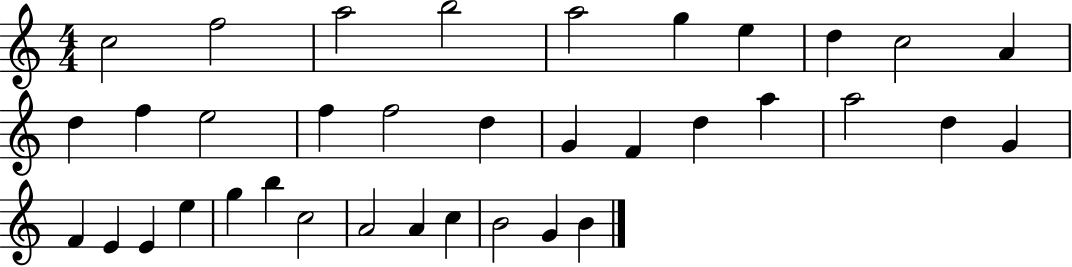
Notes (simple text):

C5/h F5/h A5/h B5/h A5/h G5/q E5/q D5/q C5/h A4/q D5/q F5/q E5/h F5/q F5/h D5/q G4/q F4/q D5/q A5/q A5/h D5/q G4/q F4/q E4/q E4/q E5/q G5/q B5/q C5/h A4/h A4/q C5/q B4/h G4/q B4/q